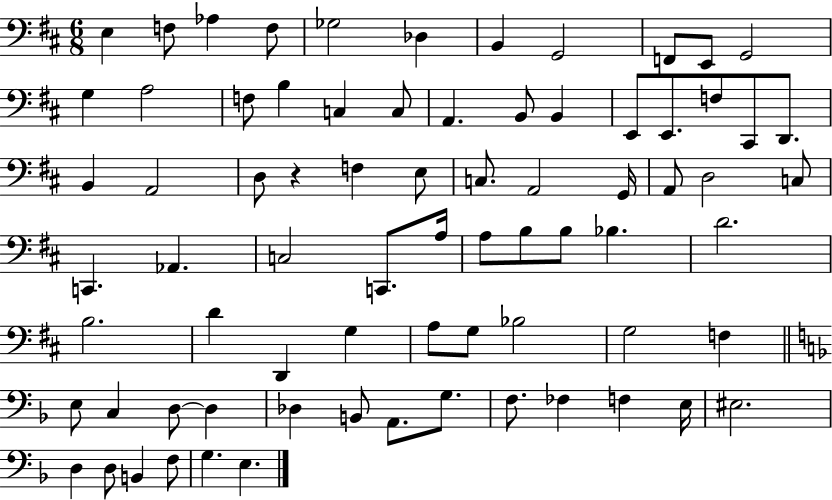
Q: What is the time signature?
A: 6/8